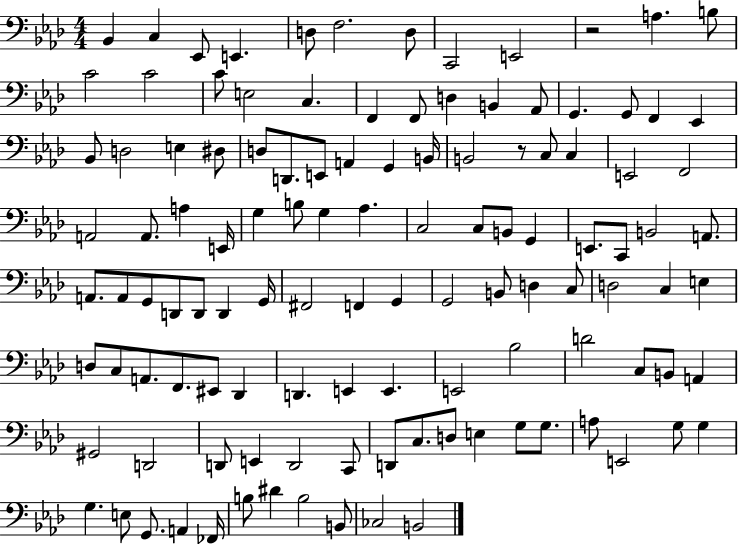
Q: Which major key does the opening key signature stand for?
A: Ab major